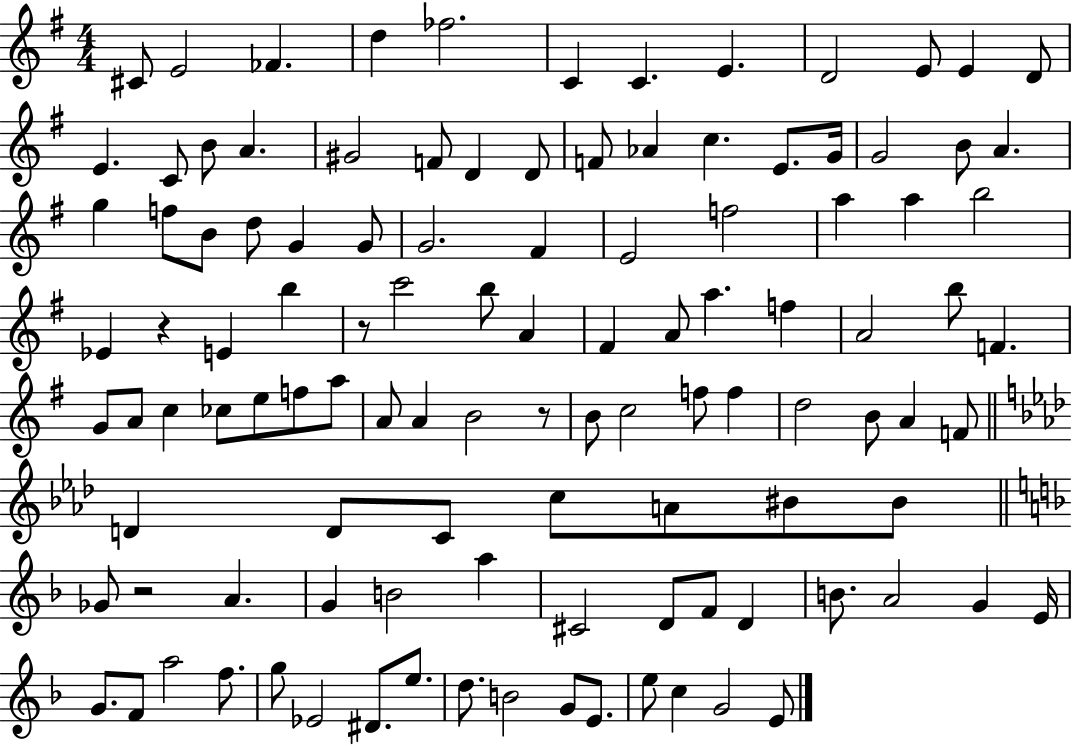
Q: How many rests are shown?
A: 4